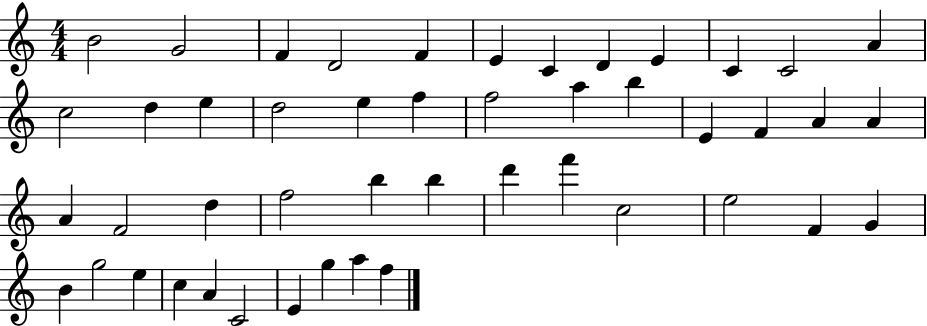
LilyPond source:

{
  \clef treble
  \numericTimeSignature
  \time 4/4
  \key c \major
  b'2 g'2 | f'4 d'2 f'4 | e'4 c'4 d'4 e'4 | c'4 c'2 a'4 | \break c''2 d''4 e''4 | d''2 e''4 f''4 | f''2 a''4 b''4 | e'4 f'4 a'4 a'4 | \break a'4 f'2 d''4 | f''2 b''4 b''4 | d'''4 f'''4 c''2 | e''2 f'4 g'4 | \break b'4 g''2 e''4 | c''4 a'4 c'2 | e'4 g''4 a''4 f''4 | \bar "|."
}